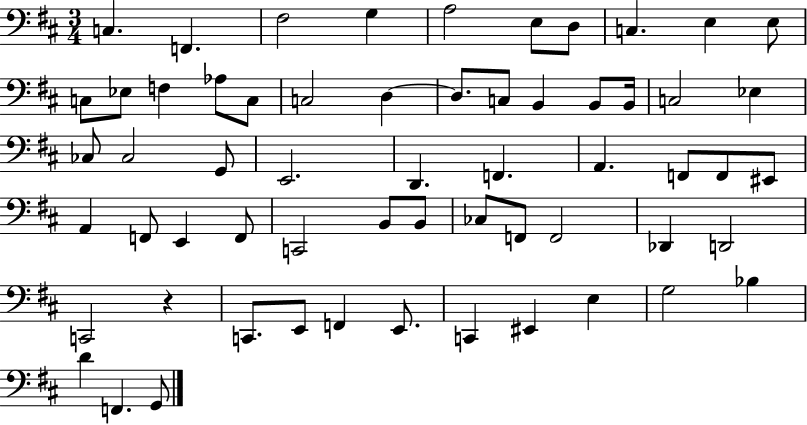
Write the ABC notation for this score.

X:1
T:
M:3/4
L:1/8
K:D clef=bass
=C,3 =F,,3 | F,4 G,2 | A,4 E, D, | =C,3 E,2 E, |
=C, _E, =F,2 _A, =C, | =C,4 D,2- | D,3/2 =C, B,,2 B,, B,,/2 | =C,4 _E,2 |
_C, _C,4 G,, | E,,6 | D,,3 =F,,3 | A,,3 =F,, =F,, ^E,, |
A,,2 =F,, E,,2 =F,, | =C,,4 B,, B,, | _C, =F,, =F,,4 | _D,,2 =D,,4 |
=C,,4 z2 | =C,,3/2 E,, =F,,2 E,,3/2 | =C,,2 ^E,,2 =E,2 | G,4 _B,2 |
D2 =F,,3 G,, |]